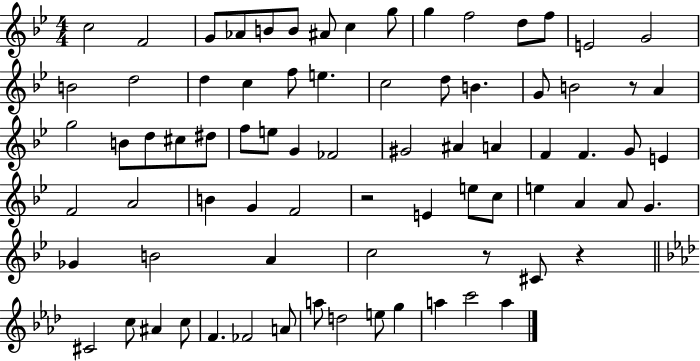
{
  \clef treble
  \numericTimeSignature
  \time 4/4
  \key bes \major
  c''2 f'2 | g'8 aes'8 b'8 b'8 ais'8 c''4 g''8 | g''4 f''2 d''8 f''8 | e'2 g'2 | \break b'2 d''2 | d''4 c''4 f''8 e''4. | c''2 d''8 b'4. | g'8 b'2 r8 a'4 | \break g''2 b'8 d''8 cis''8 dis''8 | f''8 e''8 g'4 fes'2 | gis'2 ais'4 a'4 | f'4 f'4. g'8 e'4 | \break f'2 a'2 | b'4 g'4 f'2 | r2 e'4 e''8 c''8 | e''4 a'4 a'8 g'4. | \break ges'4 b'2 a'4 | c''2 r8 cis'8 r4 | \bar "||" \break \key aes \major cis'2 c''8 ais'4 c''8 | f'4. fes'2 a'8 | a''8 d''2 e''8 g''4 | a''4 c'''2 a''4 | \break \bar "|."
}